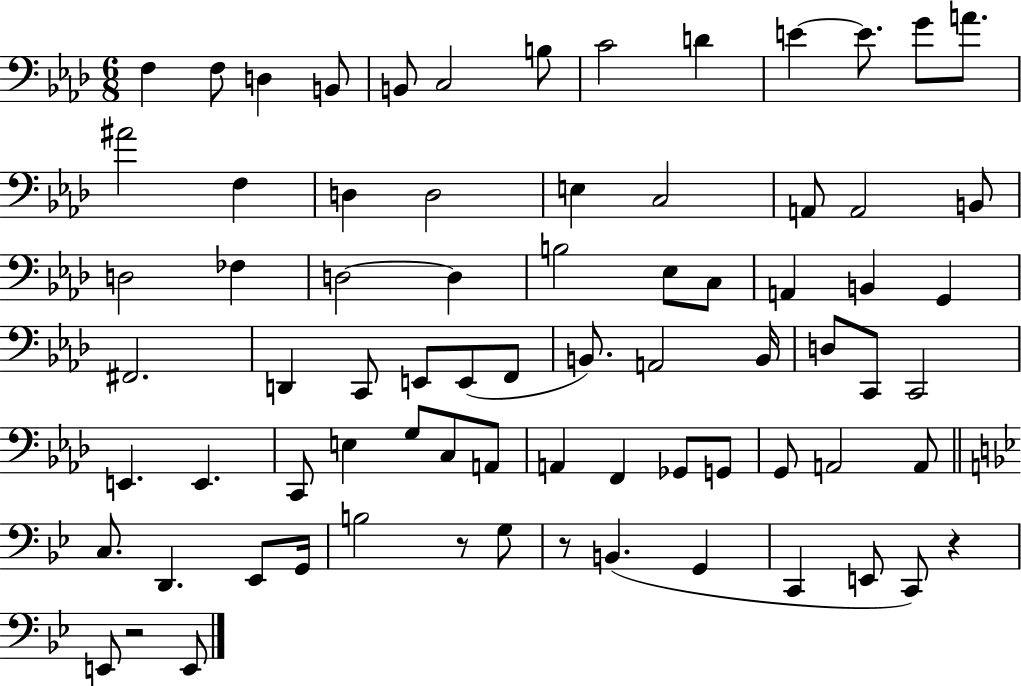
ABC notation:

X:1
T:
M:6/8
L:1/8
K:Ab clef=bass
F,2 F, =D,2 =B,, | =B,, C,4 =B, | C4 =D2 | =E2- =E3/2 G =A3/2 |
^A4 F,2 | =D,2 =D,4 | =E,2 C,4 | =A,, =A,,4 =B,, |
=D,4 _F,2 | =D,4- =D,2 | =B,4 E, C, | =A,,2 =B,,2 G,,2 |
^F,,6 | =D,,2 C,, =E,, (=E,, F,, | =B,,3/2) =A,,4 =B,,/2 | =D, C,, C,,4 |
=E,,3 =E,,3 | C,, =E,2 G, C, =A,, | =A,,2 F,,2 _G,, =G,, | G,, =A,,4 =A,, ||
K:Bb clef=bass
C,3/2 D,,3 E,, G,,/2 | =B,4 z G, | z (=B,,3 G,,2 | C,,2 =E,, C,,) z2 |
=E,, z4 =E,, |]